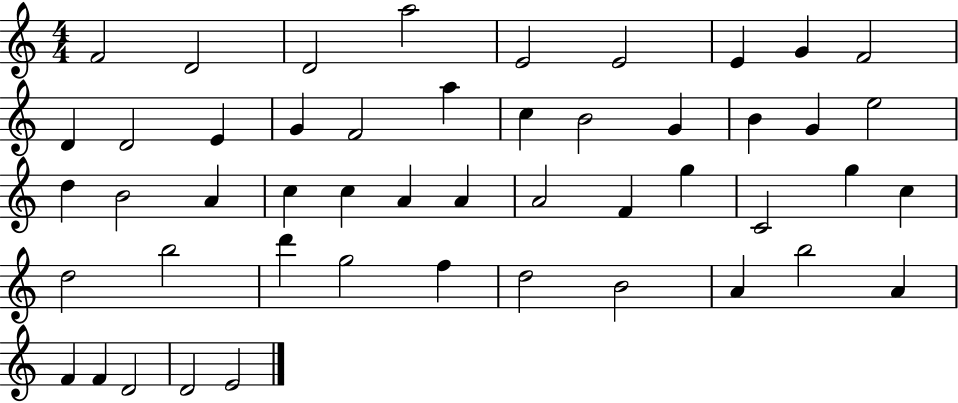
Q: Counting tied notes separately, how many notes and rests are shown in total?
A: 49